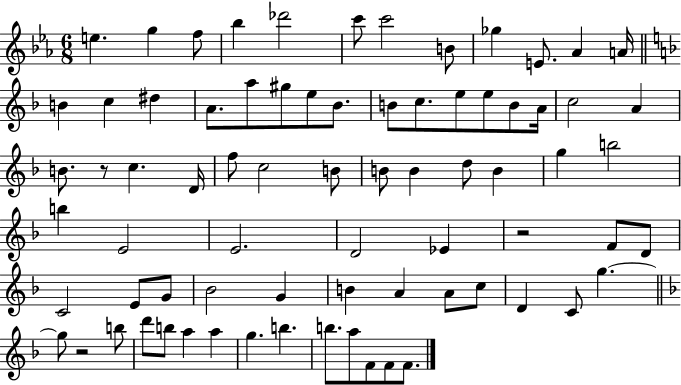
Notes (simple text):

E5/q. G5/q F5/e Bb5/q Db6/h C6/e C6/h B4/e Gb5/q E4/e. Ab4/q A4/s B4/q C5/q D#5/q A4/e. A5/e G#5/e E5/e Bb4/e. B4/e C5/e. E5/e E5/e B4/e A4/s C5/h A4/q B4/e. R/e C5/q. D4/s F5/e C5/h B4/e B4/e B4/q D5/e B4/q G5/q B5/h B5/q E4/h E4/h. D4/h Eb4/q R/h F4/e D4/e C4/h E4/e G4/e Bb4/h G4/q B4/q A4/q A4/e C5/e D4/q C4/e G5/q. G5/e R/h B5/e D6/e B5/e A5/q A5/q G5/q. B5/q. B5/e. A5/e F4/e F4/e F4/e.